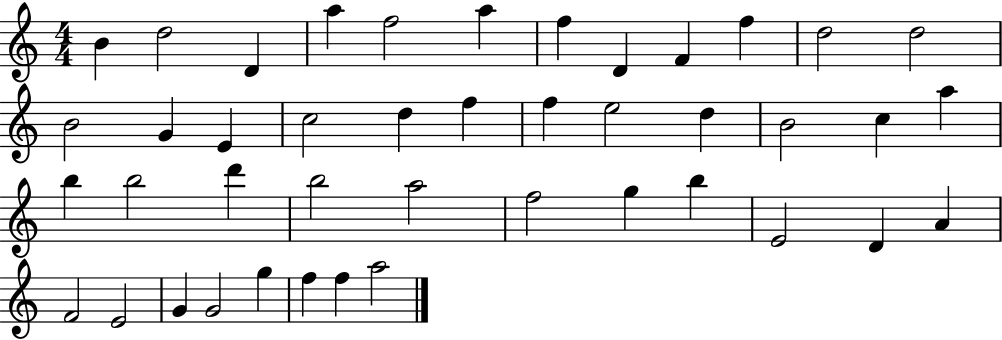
X:1
T:
M:4/4
L:1/8
K:C
B2 d4 D2 | a2 f4 a2 | f2 D2 F2 f2 | d4 d4 |
B4 G2 E2 | c4 d2 f2 | f2 e4 d2 | B4 c2 a2 |
b2 b4 d'2 | b4 a4 | f4 g2 b2 | E4 D2 A2 |
F4 E4 | G2 G4 g2 | f2 f2 a4 |]